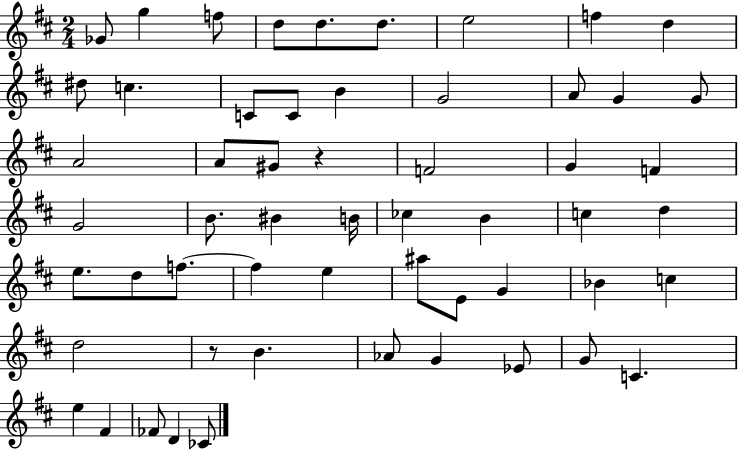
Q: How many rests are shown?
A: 2